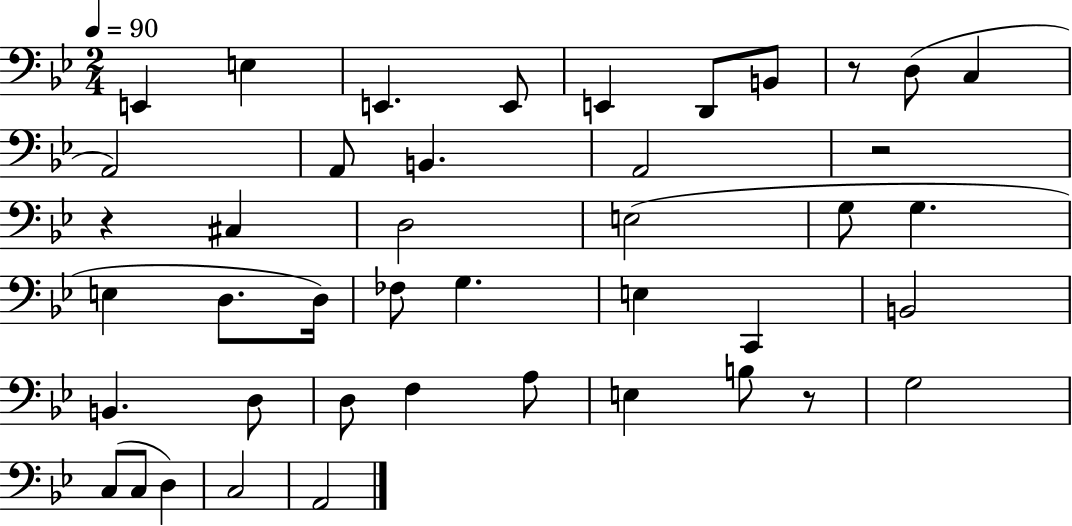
E2/q E3/q E2/q. E2/e E2/q D2/e B2/e R/e D3/e C3/q A2/h A2/e B2/q. A2/h R/h R/q C#3/q D3/h E3/h G3/e G3/q. E3/q D3/e. D3/s Fb3/e G3/q. E3/q C2/q B2/h B2/q. D3/e D3/e F3/q A3/e E3/q B3/e R/e G3/h C3/e C3/e D3/q C3/h A2/h